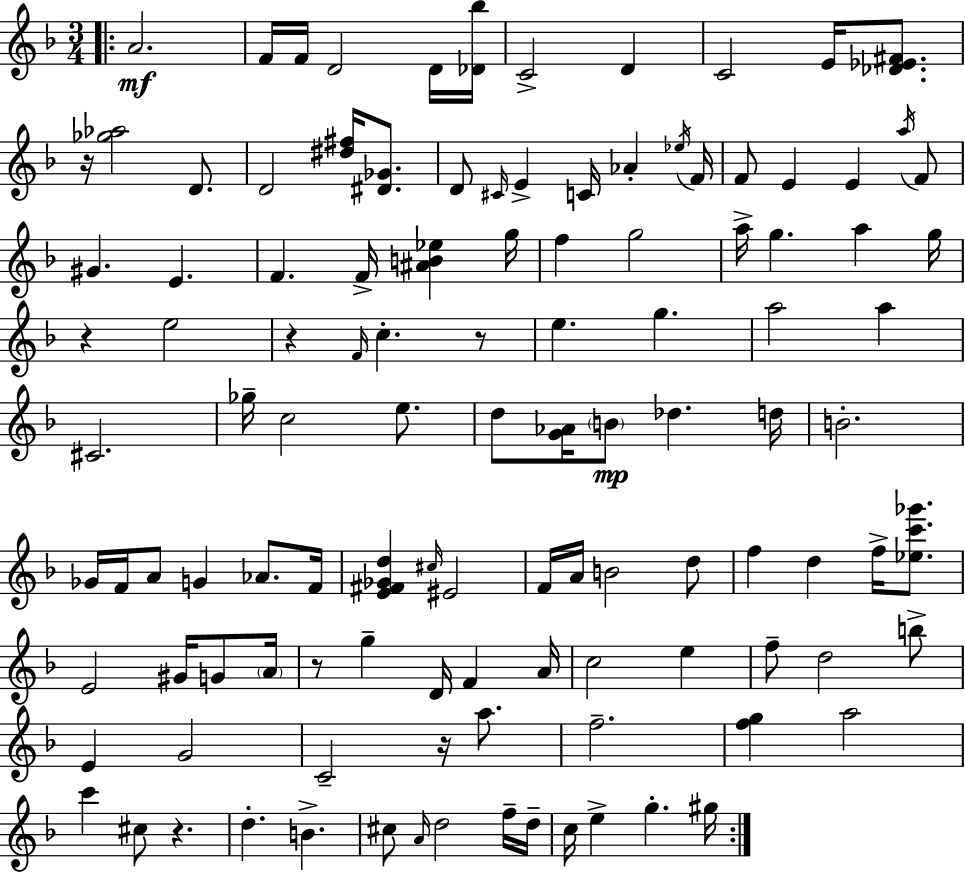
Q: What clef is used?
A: treble